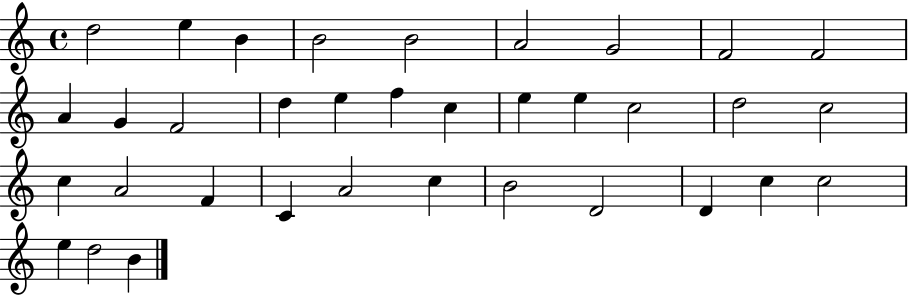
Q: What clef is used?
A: treble